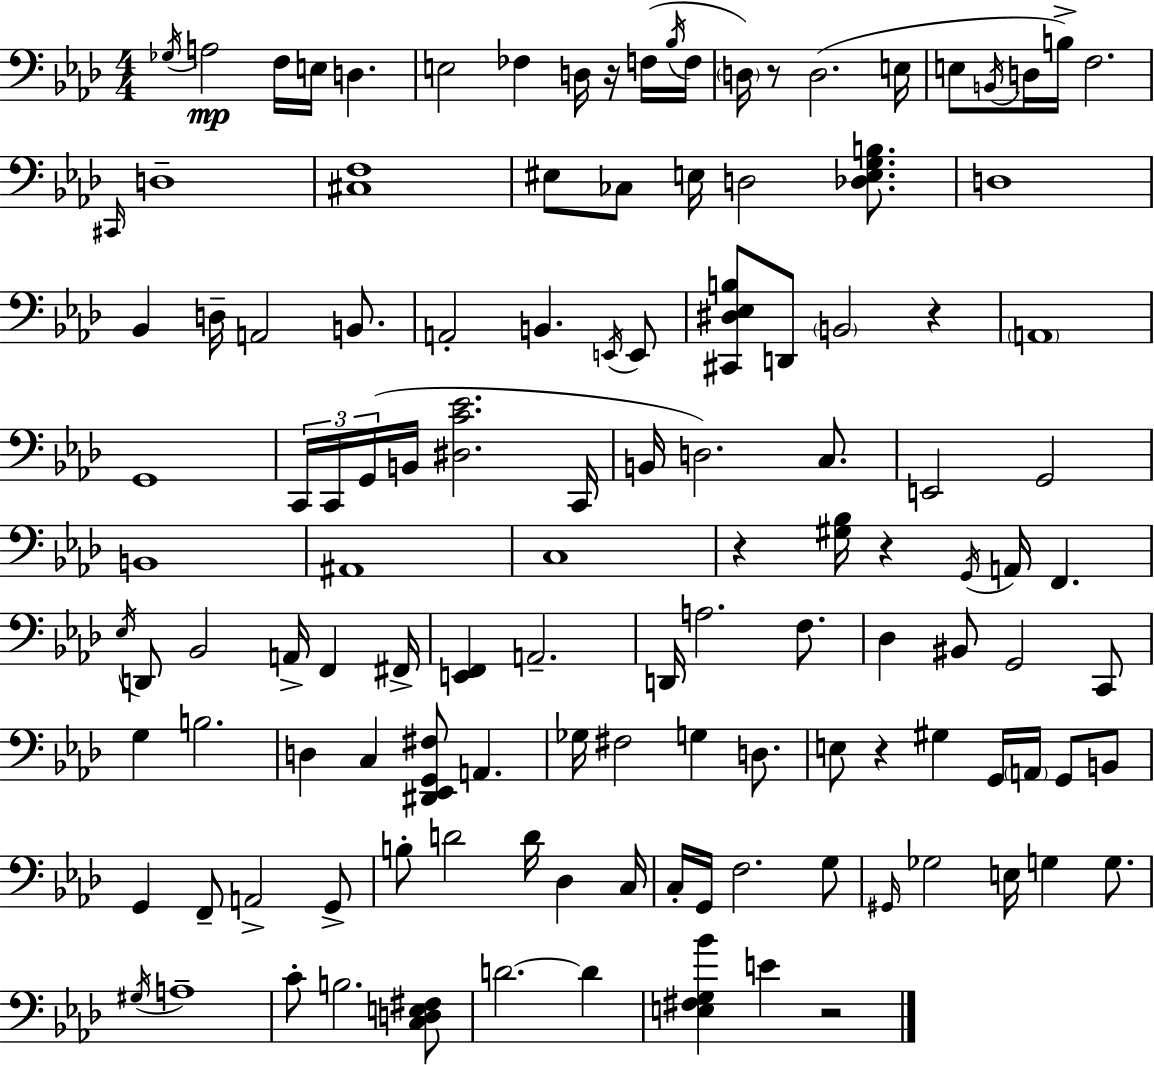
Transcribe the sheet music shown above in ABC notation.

X:1
T:
M:4/4
L:1/8
K:Ab clef=bass
{/_G,/2} !mp!=A,4 F,/2 =E,/2 =D,3 | =E,4 _F,2 =D,/2 z/2 (=F,/2 {/B,/2} =F,/2 | =D,/2) z (=D,6 =E,/2 | =E, {/=B,,/2} =D,/2 !accent!=B,/2) F,6 |
{^C,,/2} !tenuto!=D,8 | [^C,F,]8 | ^E, _C, =E,/2 =D,4 [_D,=E,G,=B,]3/2 | =D,8 |
B,,2 !tenuto!=D,/2 =A,,4 =B,,3/2 | .=A,,4 =B,,3 {/=E,,/2} =E,, | [^C,,^D,E,=B,] =D,, =B,,4 z2 | =A,,8 |
G,,8 | (3C,,/2 C,,/2 (G,,/2 =B,,/2 [^D,CE]6 C,,/2 | =B,,/2 =D,6) C,3/2 | =E,,4 G,,4 |
=B,,8 | ^A,,8 | C,8 | z2 [^G,B,]/2 z2 {/=G,,/2} =A,,/2 F,,3 |
{/E,/2} =D,, B,,4 !accent!=A,,/2 F,,2 !accent!^F,,/2 | [=E,,F,,]2 !tenuto!=A,,6 | =D,,/2 =A,6 F,3/2 | D,2 ^B,, G,,4 C,, |
G,2 =B,6 | =D,2 C,2 [^D,,E,,G,,^F,] =A,,3 | _G,/2 ^F,4 =G,2 =D,3/2 | =E, z2 ^G,2 =G,,/2 =A,,/2 =G,, =B,, |
G,,2 !tenuto!F,, !accent!=A,,4 !accent!G,, | .=B, =D4 =D/2 _D,2 C,/2 | .C,/2 G,,/2 F,6 G, | {^G,,/2} _G,4 =E,/2 =G,2 =G,3/2 |
{/^G,/2} !tenuto!=A,8 | .C =B,6 [C,=D,=E,^F,] | =D6- =D2 | [=E,^F,G,B]2 =E2 z4 |]